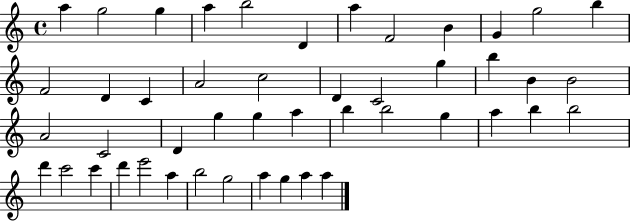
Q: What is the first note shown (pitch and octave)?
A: A5